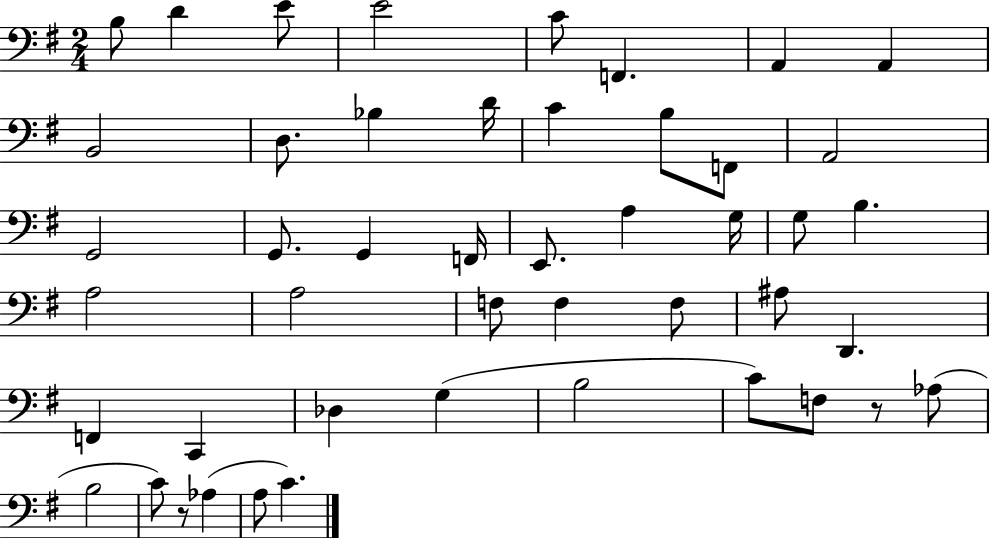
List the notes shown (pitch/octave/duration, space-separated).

B3/e D4/q E4/e E4/h C4/e F2/q. A2/q A2/q B2/h D3/e. Bb3/q D4/s C4/q B3/e F2/e A2/h G2/h G2/e. G2/q F2/s E2/e. A3/q G3/s G3/e B3/q. A3/h A3/h F3/e F3/q F3/e A#3/e D2/q. F2/q C2/q Db3/q G3/q B3/h C4/e F3/e R/e Ab3/e B3/h C4/e R/e Ab3/q A3/e C4/q.